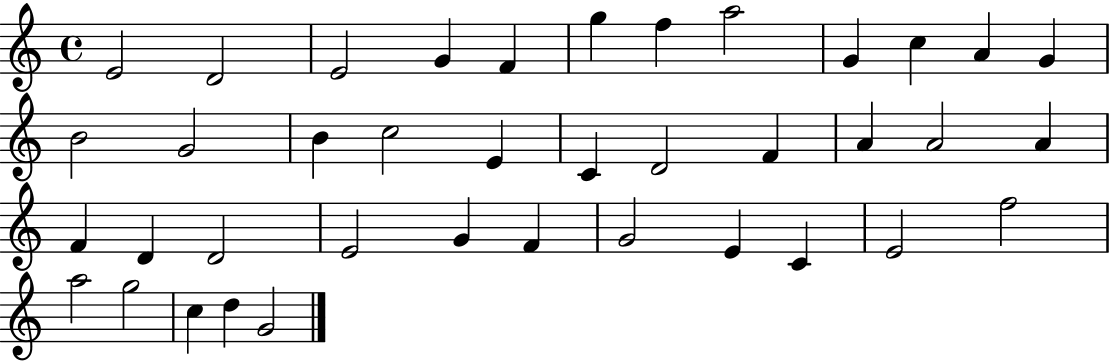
E4/h D4/h E4/h G4/q F4/q G5/q F5/q A5/h G4/q C5/q A4/q G4/q B4/h G4/h B4/q C5/h E4/q C4/q D4/h F4/q A4/q A4/h A4/q F4/q D4/q D4/h E4/h G4/q F4/q G4/h E4/q C4/q E4/h F5/h A5/h G5/h C5/q D5/q G4/h